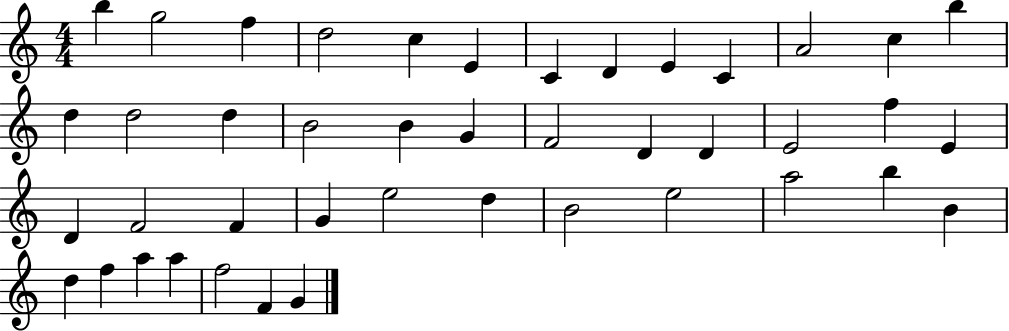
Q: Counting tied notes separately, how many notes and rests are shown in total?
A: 43